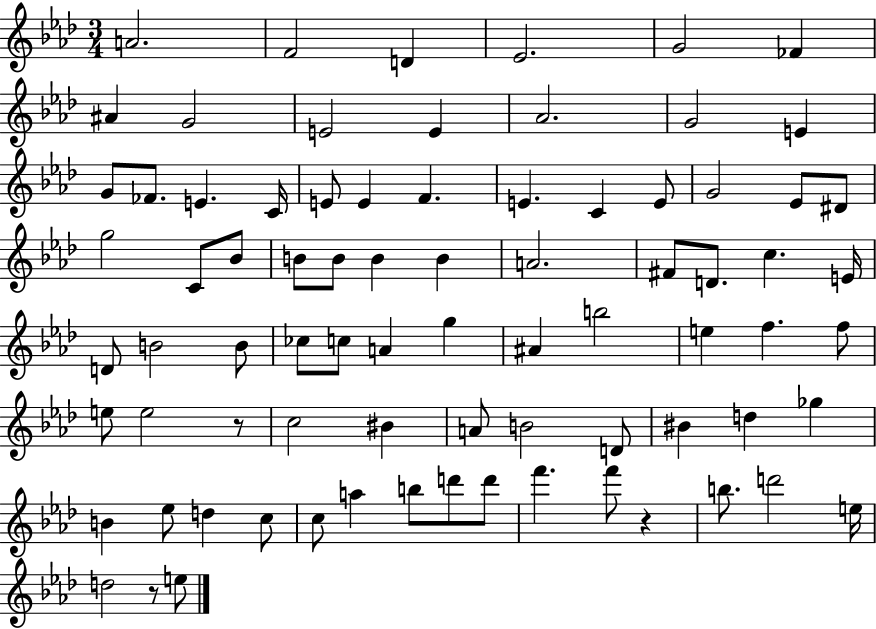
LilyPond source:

{
  \clef treble
  \numericTimeSignature
  \time 3/4
  \key aes \major
  a'2. | f'2 d'4 | ees'2. | g'2 fes'4 | \break ais'4 g'2 | e'2 e'4 | aes'2. | g'2 e'4 | \break g'8 fes'8. e'4. c'16 | e'8 e'4 f'4. | e'4. c'4 e'8 | g'2 ees'8 dis'8 | \break g''2 c'8 bes'8 | b'8 b'8 b'4 b'4 | a'2. | fis'8 d'8. c''4. e'16 | \break d'8 b'2 b'8 | ces''8 c''8 a'4 g''4 | ais'4 b''2 | e''4 f''4. f''8 | \break e''8 e''2 r8 | c''2 bis'4 | a'8 b'2 d'8 | bis'4 d''4 ges''4 | \break b'4 ees''8 d''4 c''8 | c''8 a''4 b''8 d'''8 d'''8 | f'''4. f'''8 r4 | b''8. d'''2 e''16 | \break d''2 r8 e''8 | \bar "|."
}